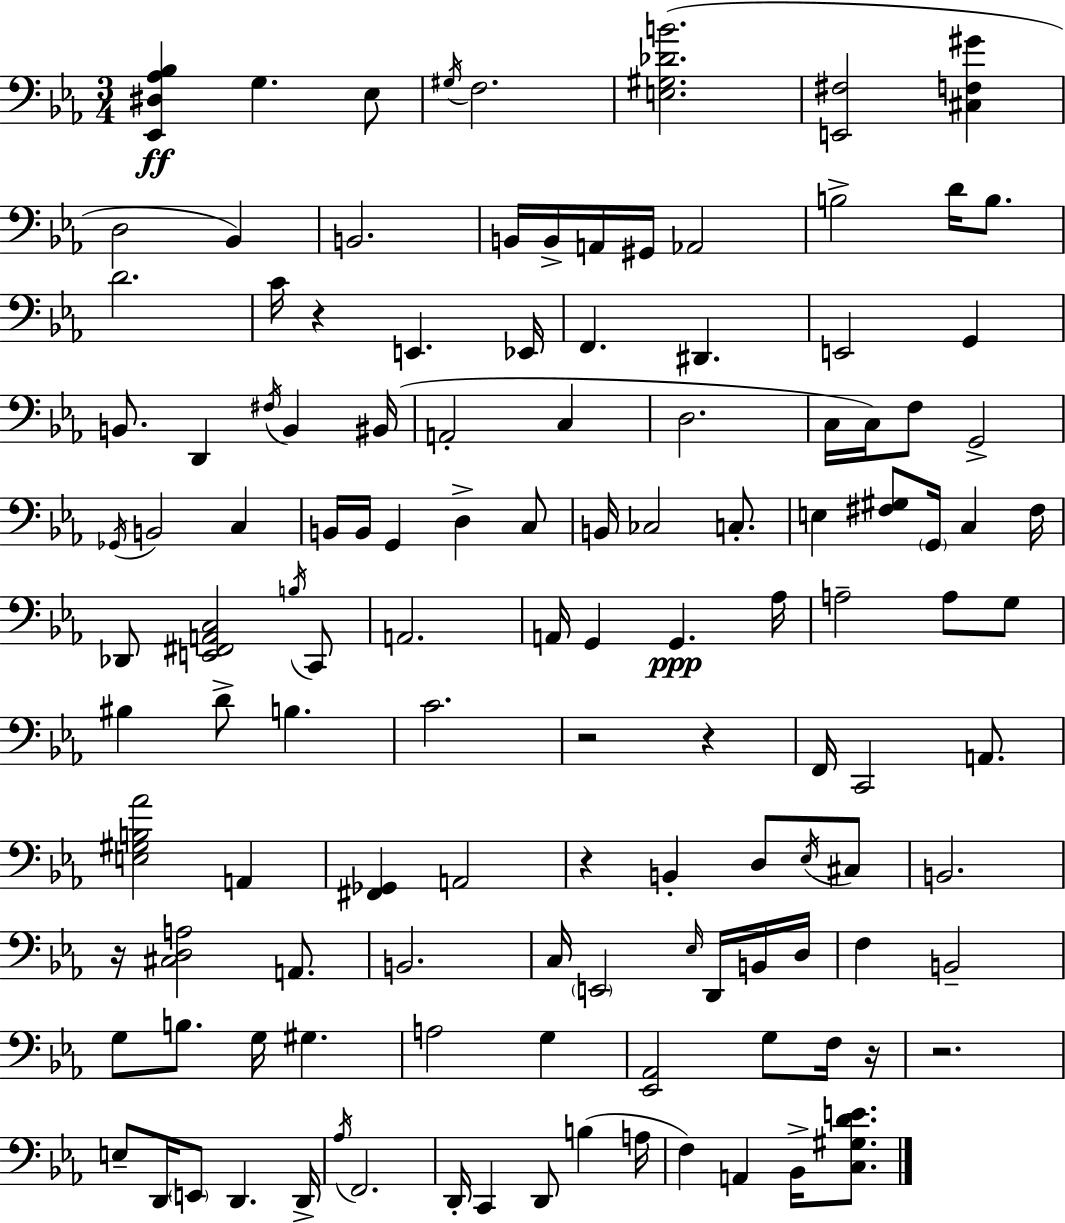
{
  \clef bass
  \numericTimeSignature
  \time 3/4
  \key c \minor
  <ees, dis aes bes>4\ff g4. ees8 | \acciaccatura { gis16 } f2. | <e gis des' b'>2.( | <e, fis>2 <cis f gis'>4 | \break d2 bes,4) | b,2. | b,16 b,16-> a,16 gis,16 aes,2 | b2-> d'16 b8. | \break d'2. | c'16 r4 e,4. ees,16 | f,4. dis,4. | e,2 g,4 | \break b,8. d,4 \acciaccatura { fis16 } b,4 bis,16( | a,2-. c4 | d2. | c16 c16) f8 g,2-> | \break \acciaccatura { ges,16 } b,2 c4 | b,16 b,16 g,4 d4-> c8 | b,16 ces2 c8.-. | e4 <fis gis>8 \parenthesize g,16 c4 fis16 | \break des,8 <e, fis, a, c>2 \acciaccatura { b16 } c,8 | a,2. | a,16 g,4 g,4.\ppp aes16 | a2-- a8 g8 | \break bis4 d'8-> b4. | c'2. | r2 r4 | f,16 c,2 a,8. | \break <e gis b aes'>2 a,4 | <fis, ges,>4 a,2 | r4 b,4-. d8 \acciaccatura { ees16 } cis8 | b,2. | \break r16 <cis d a>2 a,8. | b,2. | c16 \parenthesize e,2 \grace { ees16 } d,16 b,16 d16 | f4 b,2-- | \break g8 b8. g16 gis4. | a2 g4 | <ees, aes,>2 g8 f16 r16 | r2. | \break e8-- d,16 \parenthesize e,8 d,4. d,16-> | \acciaccatura { aes16 } f,2. | d,16-. c,4 d,8 b4( a16 | f4) a,4 bes,16-> <c gis d' e'>8. | \break \bar "|."
}